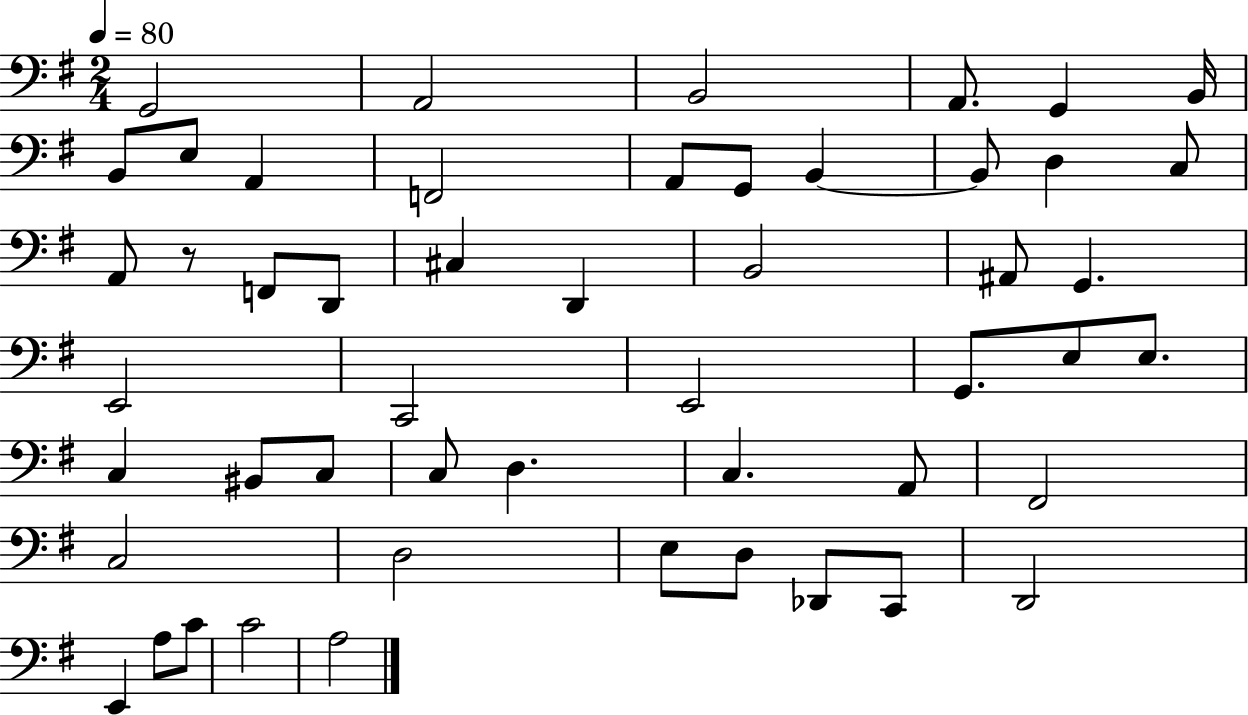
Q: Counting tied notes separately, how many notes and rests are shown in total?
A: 51